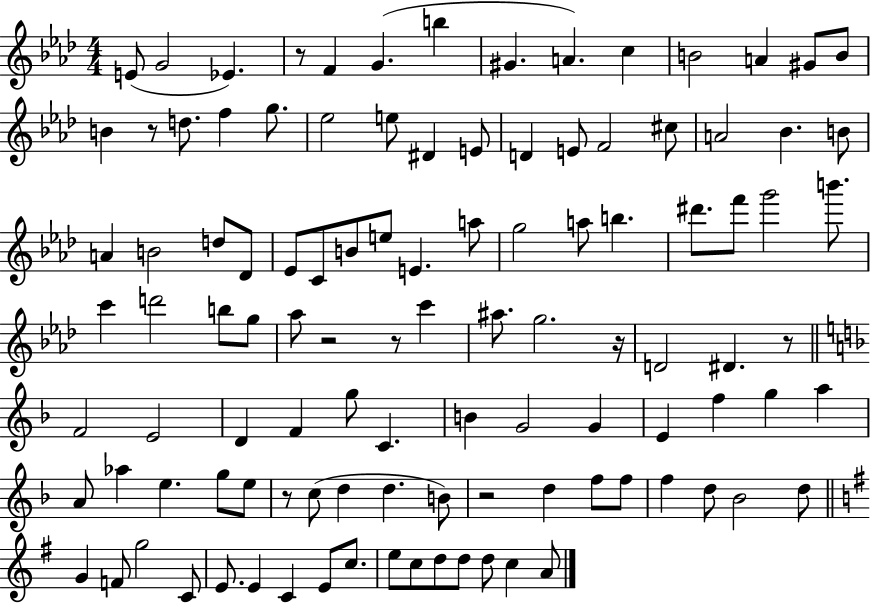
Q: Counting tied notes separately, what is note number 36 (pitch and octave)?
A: E5